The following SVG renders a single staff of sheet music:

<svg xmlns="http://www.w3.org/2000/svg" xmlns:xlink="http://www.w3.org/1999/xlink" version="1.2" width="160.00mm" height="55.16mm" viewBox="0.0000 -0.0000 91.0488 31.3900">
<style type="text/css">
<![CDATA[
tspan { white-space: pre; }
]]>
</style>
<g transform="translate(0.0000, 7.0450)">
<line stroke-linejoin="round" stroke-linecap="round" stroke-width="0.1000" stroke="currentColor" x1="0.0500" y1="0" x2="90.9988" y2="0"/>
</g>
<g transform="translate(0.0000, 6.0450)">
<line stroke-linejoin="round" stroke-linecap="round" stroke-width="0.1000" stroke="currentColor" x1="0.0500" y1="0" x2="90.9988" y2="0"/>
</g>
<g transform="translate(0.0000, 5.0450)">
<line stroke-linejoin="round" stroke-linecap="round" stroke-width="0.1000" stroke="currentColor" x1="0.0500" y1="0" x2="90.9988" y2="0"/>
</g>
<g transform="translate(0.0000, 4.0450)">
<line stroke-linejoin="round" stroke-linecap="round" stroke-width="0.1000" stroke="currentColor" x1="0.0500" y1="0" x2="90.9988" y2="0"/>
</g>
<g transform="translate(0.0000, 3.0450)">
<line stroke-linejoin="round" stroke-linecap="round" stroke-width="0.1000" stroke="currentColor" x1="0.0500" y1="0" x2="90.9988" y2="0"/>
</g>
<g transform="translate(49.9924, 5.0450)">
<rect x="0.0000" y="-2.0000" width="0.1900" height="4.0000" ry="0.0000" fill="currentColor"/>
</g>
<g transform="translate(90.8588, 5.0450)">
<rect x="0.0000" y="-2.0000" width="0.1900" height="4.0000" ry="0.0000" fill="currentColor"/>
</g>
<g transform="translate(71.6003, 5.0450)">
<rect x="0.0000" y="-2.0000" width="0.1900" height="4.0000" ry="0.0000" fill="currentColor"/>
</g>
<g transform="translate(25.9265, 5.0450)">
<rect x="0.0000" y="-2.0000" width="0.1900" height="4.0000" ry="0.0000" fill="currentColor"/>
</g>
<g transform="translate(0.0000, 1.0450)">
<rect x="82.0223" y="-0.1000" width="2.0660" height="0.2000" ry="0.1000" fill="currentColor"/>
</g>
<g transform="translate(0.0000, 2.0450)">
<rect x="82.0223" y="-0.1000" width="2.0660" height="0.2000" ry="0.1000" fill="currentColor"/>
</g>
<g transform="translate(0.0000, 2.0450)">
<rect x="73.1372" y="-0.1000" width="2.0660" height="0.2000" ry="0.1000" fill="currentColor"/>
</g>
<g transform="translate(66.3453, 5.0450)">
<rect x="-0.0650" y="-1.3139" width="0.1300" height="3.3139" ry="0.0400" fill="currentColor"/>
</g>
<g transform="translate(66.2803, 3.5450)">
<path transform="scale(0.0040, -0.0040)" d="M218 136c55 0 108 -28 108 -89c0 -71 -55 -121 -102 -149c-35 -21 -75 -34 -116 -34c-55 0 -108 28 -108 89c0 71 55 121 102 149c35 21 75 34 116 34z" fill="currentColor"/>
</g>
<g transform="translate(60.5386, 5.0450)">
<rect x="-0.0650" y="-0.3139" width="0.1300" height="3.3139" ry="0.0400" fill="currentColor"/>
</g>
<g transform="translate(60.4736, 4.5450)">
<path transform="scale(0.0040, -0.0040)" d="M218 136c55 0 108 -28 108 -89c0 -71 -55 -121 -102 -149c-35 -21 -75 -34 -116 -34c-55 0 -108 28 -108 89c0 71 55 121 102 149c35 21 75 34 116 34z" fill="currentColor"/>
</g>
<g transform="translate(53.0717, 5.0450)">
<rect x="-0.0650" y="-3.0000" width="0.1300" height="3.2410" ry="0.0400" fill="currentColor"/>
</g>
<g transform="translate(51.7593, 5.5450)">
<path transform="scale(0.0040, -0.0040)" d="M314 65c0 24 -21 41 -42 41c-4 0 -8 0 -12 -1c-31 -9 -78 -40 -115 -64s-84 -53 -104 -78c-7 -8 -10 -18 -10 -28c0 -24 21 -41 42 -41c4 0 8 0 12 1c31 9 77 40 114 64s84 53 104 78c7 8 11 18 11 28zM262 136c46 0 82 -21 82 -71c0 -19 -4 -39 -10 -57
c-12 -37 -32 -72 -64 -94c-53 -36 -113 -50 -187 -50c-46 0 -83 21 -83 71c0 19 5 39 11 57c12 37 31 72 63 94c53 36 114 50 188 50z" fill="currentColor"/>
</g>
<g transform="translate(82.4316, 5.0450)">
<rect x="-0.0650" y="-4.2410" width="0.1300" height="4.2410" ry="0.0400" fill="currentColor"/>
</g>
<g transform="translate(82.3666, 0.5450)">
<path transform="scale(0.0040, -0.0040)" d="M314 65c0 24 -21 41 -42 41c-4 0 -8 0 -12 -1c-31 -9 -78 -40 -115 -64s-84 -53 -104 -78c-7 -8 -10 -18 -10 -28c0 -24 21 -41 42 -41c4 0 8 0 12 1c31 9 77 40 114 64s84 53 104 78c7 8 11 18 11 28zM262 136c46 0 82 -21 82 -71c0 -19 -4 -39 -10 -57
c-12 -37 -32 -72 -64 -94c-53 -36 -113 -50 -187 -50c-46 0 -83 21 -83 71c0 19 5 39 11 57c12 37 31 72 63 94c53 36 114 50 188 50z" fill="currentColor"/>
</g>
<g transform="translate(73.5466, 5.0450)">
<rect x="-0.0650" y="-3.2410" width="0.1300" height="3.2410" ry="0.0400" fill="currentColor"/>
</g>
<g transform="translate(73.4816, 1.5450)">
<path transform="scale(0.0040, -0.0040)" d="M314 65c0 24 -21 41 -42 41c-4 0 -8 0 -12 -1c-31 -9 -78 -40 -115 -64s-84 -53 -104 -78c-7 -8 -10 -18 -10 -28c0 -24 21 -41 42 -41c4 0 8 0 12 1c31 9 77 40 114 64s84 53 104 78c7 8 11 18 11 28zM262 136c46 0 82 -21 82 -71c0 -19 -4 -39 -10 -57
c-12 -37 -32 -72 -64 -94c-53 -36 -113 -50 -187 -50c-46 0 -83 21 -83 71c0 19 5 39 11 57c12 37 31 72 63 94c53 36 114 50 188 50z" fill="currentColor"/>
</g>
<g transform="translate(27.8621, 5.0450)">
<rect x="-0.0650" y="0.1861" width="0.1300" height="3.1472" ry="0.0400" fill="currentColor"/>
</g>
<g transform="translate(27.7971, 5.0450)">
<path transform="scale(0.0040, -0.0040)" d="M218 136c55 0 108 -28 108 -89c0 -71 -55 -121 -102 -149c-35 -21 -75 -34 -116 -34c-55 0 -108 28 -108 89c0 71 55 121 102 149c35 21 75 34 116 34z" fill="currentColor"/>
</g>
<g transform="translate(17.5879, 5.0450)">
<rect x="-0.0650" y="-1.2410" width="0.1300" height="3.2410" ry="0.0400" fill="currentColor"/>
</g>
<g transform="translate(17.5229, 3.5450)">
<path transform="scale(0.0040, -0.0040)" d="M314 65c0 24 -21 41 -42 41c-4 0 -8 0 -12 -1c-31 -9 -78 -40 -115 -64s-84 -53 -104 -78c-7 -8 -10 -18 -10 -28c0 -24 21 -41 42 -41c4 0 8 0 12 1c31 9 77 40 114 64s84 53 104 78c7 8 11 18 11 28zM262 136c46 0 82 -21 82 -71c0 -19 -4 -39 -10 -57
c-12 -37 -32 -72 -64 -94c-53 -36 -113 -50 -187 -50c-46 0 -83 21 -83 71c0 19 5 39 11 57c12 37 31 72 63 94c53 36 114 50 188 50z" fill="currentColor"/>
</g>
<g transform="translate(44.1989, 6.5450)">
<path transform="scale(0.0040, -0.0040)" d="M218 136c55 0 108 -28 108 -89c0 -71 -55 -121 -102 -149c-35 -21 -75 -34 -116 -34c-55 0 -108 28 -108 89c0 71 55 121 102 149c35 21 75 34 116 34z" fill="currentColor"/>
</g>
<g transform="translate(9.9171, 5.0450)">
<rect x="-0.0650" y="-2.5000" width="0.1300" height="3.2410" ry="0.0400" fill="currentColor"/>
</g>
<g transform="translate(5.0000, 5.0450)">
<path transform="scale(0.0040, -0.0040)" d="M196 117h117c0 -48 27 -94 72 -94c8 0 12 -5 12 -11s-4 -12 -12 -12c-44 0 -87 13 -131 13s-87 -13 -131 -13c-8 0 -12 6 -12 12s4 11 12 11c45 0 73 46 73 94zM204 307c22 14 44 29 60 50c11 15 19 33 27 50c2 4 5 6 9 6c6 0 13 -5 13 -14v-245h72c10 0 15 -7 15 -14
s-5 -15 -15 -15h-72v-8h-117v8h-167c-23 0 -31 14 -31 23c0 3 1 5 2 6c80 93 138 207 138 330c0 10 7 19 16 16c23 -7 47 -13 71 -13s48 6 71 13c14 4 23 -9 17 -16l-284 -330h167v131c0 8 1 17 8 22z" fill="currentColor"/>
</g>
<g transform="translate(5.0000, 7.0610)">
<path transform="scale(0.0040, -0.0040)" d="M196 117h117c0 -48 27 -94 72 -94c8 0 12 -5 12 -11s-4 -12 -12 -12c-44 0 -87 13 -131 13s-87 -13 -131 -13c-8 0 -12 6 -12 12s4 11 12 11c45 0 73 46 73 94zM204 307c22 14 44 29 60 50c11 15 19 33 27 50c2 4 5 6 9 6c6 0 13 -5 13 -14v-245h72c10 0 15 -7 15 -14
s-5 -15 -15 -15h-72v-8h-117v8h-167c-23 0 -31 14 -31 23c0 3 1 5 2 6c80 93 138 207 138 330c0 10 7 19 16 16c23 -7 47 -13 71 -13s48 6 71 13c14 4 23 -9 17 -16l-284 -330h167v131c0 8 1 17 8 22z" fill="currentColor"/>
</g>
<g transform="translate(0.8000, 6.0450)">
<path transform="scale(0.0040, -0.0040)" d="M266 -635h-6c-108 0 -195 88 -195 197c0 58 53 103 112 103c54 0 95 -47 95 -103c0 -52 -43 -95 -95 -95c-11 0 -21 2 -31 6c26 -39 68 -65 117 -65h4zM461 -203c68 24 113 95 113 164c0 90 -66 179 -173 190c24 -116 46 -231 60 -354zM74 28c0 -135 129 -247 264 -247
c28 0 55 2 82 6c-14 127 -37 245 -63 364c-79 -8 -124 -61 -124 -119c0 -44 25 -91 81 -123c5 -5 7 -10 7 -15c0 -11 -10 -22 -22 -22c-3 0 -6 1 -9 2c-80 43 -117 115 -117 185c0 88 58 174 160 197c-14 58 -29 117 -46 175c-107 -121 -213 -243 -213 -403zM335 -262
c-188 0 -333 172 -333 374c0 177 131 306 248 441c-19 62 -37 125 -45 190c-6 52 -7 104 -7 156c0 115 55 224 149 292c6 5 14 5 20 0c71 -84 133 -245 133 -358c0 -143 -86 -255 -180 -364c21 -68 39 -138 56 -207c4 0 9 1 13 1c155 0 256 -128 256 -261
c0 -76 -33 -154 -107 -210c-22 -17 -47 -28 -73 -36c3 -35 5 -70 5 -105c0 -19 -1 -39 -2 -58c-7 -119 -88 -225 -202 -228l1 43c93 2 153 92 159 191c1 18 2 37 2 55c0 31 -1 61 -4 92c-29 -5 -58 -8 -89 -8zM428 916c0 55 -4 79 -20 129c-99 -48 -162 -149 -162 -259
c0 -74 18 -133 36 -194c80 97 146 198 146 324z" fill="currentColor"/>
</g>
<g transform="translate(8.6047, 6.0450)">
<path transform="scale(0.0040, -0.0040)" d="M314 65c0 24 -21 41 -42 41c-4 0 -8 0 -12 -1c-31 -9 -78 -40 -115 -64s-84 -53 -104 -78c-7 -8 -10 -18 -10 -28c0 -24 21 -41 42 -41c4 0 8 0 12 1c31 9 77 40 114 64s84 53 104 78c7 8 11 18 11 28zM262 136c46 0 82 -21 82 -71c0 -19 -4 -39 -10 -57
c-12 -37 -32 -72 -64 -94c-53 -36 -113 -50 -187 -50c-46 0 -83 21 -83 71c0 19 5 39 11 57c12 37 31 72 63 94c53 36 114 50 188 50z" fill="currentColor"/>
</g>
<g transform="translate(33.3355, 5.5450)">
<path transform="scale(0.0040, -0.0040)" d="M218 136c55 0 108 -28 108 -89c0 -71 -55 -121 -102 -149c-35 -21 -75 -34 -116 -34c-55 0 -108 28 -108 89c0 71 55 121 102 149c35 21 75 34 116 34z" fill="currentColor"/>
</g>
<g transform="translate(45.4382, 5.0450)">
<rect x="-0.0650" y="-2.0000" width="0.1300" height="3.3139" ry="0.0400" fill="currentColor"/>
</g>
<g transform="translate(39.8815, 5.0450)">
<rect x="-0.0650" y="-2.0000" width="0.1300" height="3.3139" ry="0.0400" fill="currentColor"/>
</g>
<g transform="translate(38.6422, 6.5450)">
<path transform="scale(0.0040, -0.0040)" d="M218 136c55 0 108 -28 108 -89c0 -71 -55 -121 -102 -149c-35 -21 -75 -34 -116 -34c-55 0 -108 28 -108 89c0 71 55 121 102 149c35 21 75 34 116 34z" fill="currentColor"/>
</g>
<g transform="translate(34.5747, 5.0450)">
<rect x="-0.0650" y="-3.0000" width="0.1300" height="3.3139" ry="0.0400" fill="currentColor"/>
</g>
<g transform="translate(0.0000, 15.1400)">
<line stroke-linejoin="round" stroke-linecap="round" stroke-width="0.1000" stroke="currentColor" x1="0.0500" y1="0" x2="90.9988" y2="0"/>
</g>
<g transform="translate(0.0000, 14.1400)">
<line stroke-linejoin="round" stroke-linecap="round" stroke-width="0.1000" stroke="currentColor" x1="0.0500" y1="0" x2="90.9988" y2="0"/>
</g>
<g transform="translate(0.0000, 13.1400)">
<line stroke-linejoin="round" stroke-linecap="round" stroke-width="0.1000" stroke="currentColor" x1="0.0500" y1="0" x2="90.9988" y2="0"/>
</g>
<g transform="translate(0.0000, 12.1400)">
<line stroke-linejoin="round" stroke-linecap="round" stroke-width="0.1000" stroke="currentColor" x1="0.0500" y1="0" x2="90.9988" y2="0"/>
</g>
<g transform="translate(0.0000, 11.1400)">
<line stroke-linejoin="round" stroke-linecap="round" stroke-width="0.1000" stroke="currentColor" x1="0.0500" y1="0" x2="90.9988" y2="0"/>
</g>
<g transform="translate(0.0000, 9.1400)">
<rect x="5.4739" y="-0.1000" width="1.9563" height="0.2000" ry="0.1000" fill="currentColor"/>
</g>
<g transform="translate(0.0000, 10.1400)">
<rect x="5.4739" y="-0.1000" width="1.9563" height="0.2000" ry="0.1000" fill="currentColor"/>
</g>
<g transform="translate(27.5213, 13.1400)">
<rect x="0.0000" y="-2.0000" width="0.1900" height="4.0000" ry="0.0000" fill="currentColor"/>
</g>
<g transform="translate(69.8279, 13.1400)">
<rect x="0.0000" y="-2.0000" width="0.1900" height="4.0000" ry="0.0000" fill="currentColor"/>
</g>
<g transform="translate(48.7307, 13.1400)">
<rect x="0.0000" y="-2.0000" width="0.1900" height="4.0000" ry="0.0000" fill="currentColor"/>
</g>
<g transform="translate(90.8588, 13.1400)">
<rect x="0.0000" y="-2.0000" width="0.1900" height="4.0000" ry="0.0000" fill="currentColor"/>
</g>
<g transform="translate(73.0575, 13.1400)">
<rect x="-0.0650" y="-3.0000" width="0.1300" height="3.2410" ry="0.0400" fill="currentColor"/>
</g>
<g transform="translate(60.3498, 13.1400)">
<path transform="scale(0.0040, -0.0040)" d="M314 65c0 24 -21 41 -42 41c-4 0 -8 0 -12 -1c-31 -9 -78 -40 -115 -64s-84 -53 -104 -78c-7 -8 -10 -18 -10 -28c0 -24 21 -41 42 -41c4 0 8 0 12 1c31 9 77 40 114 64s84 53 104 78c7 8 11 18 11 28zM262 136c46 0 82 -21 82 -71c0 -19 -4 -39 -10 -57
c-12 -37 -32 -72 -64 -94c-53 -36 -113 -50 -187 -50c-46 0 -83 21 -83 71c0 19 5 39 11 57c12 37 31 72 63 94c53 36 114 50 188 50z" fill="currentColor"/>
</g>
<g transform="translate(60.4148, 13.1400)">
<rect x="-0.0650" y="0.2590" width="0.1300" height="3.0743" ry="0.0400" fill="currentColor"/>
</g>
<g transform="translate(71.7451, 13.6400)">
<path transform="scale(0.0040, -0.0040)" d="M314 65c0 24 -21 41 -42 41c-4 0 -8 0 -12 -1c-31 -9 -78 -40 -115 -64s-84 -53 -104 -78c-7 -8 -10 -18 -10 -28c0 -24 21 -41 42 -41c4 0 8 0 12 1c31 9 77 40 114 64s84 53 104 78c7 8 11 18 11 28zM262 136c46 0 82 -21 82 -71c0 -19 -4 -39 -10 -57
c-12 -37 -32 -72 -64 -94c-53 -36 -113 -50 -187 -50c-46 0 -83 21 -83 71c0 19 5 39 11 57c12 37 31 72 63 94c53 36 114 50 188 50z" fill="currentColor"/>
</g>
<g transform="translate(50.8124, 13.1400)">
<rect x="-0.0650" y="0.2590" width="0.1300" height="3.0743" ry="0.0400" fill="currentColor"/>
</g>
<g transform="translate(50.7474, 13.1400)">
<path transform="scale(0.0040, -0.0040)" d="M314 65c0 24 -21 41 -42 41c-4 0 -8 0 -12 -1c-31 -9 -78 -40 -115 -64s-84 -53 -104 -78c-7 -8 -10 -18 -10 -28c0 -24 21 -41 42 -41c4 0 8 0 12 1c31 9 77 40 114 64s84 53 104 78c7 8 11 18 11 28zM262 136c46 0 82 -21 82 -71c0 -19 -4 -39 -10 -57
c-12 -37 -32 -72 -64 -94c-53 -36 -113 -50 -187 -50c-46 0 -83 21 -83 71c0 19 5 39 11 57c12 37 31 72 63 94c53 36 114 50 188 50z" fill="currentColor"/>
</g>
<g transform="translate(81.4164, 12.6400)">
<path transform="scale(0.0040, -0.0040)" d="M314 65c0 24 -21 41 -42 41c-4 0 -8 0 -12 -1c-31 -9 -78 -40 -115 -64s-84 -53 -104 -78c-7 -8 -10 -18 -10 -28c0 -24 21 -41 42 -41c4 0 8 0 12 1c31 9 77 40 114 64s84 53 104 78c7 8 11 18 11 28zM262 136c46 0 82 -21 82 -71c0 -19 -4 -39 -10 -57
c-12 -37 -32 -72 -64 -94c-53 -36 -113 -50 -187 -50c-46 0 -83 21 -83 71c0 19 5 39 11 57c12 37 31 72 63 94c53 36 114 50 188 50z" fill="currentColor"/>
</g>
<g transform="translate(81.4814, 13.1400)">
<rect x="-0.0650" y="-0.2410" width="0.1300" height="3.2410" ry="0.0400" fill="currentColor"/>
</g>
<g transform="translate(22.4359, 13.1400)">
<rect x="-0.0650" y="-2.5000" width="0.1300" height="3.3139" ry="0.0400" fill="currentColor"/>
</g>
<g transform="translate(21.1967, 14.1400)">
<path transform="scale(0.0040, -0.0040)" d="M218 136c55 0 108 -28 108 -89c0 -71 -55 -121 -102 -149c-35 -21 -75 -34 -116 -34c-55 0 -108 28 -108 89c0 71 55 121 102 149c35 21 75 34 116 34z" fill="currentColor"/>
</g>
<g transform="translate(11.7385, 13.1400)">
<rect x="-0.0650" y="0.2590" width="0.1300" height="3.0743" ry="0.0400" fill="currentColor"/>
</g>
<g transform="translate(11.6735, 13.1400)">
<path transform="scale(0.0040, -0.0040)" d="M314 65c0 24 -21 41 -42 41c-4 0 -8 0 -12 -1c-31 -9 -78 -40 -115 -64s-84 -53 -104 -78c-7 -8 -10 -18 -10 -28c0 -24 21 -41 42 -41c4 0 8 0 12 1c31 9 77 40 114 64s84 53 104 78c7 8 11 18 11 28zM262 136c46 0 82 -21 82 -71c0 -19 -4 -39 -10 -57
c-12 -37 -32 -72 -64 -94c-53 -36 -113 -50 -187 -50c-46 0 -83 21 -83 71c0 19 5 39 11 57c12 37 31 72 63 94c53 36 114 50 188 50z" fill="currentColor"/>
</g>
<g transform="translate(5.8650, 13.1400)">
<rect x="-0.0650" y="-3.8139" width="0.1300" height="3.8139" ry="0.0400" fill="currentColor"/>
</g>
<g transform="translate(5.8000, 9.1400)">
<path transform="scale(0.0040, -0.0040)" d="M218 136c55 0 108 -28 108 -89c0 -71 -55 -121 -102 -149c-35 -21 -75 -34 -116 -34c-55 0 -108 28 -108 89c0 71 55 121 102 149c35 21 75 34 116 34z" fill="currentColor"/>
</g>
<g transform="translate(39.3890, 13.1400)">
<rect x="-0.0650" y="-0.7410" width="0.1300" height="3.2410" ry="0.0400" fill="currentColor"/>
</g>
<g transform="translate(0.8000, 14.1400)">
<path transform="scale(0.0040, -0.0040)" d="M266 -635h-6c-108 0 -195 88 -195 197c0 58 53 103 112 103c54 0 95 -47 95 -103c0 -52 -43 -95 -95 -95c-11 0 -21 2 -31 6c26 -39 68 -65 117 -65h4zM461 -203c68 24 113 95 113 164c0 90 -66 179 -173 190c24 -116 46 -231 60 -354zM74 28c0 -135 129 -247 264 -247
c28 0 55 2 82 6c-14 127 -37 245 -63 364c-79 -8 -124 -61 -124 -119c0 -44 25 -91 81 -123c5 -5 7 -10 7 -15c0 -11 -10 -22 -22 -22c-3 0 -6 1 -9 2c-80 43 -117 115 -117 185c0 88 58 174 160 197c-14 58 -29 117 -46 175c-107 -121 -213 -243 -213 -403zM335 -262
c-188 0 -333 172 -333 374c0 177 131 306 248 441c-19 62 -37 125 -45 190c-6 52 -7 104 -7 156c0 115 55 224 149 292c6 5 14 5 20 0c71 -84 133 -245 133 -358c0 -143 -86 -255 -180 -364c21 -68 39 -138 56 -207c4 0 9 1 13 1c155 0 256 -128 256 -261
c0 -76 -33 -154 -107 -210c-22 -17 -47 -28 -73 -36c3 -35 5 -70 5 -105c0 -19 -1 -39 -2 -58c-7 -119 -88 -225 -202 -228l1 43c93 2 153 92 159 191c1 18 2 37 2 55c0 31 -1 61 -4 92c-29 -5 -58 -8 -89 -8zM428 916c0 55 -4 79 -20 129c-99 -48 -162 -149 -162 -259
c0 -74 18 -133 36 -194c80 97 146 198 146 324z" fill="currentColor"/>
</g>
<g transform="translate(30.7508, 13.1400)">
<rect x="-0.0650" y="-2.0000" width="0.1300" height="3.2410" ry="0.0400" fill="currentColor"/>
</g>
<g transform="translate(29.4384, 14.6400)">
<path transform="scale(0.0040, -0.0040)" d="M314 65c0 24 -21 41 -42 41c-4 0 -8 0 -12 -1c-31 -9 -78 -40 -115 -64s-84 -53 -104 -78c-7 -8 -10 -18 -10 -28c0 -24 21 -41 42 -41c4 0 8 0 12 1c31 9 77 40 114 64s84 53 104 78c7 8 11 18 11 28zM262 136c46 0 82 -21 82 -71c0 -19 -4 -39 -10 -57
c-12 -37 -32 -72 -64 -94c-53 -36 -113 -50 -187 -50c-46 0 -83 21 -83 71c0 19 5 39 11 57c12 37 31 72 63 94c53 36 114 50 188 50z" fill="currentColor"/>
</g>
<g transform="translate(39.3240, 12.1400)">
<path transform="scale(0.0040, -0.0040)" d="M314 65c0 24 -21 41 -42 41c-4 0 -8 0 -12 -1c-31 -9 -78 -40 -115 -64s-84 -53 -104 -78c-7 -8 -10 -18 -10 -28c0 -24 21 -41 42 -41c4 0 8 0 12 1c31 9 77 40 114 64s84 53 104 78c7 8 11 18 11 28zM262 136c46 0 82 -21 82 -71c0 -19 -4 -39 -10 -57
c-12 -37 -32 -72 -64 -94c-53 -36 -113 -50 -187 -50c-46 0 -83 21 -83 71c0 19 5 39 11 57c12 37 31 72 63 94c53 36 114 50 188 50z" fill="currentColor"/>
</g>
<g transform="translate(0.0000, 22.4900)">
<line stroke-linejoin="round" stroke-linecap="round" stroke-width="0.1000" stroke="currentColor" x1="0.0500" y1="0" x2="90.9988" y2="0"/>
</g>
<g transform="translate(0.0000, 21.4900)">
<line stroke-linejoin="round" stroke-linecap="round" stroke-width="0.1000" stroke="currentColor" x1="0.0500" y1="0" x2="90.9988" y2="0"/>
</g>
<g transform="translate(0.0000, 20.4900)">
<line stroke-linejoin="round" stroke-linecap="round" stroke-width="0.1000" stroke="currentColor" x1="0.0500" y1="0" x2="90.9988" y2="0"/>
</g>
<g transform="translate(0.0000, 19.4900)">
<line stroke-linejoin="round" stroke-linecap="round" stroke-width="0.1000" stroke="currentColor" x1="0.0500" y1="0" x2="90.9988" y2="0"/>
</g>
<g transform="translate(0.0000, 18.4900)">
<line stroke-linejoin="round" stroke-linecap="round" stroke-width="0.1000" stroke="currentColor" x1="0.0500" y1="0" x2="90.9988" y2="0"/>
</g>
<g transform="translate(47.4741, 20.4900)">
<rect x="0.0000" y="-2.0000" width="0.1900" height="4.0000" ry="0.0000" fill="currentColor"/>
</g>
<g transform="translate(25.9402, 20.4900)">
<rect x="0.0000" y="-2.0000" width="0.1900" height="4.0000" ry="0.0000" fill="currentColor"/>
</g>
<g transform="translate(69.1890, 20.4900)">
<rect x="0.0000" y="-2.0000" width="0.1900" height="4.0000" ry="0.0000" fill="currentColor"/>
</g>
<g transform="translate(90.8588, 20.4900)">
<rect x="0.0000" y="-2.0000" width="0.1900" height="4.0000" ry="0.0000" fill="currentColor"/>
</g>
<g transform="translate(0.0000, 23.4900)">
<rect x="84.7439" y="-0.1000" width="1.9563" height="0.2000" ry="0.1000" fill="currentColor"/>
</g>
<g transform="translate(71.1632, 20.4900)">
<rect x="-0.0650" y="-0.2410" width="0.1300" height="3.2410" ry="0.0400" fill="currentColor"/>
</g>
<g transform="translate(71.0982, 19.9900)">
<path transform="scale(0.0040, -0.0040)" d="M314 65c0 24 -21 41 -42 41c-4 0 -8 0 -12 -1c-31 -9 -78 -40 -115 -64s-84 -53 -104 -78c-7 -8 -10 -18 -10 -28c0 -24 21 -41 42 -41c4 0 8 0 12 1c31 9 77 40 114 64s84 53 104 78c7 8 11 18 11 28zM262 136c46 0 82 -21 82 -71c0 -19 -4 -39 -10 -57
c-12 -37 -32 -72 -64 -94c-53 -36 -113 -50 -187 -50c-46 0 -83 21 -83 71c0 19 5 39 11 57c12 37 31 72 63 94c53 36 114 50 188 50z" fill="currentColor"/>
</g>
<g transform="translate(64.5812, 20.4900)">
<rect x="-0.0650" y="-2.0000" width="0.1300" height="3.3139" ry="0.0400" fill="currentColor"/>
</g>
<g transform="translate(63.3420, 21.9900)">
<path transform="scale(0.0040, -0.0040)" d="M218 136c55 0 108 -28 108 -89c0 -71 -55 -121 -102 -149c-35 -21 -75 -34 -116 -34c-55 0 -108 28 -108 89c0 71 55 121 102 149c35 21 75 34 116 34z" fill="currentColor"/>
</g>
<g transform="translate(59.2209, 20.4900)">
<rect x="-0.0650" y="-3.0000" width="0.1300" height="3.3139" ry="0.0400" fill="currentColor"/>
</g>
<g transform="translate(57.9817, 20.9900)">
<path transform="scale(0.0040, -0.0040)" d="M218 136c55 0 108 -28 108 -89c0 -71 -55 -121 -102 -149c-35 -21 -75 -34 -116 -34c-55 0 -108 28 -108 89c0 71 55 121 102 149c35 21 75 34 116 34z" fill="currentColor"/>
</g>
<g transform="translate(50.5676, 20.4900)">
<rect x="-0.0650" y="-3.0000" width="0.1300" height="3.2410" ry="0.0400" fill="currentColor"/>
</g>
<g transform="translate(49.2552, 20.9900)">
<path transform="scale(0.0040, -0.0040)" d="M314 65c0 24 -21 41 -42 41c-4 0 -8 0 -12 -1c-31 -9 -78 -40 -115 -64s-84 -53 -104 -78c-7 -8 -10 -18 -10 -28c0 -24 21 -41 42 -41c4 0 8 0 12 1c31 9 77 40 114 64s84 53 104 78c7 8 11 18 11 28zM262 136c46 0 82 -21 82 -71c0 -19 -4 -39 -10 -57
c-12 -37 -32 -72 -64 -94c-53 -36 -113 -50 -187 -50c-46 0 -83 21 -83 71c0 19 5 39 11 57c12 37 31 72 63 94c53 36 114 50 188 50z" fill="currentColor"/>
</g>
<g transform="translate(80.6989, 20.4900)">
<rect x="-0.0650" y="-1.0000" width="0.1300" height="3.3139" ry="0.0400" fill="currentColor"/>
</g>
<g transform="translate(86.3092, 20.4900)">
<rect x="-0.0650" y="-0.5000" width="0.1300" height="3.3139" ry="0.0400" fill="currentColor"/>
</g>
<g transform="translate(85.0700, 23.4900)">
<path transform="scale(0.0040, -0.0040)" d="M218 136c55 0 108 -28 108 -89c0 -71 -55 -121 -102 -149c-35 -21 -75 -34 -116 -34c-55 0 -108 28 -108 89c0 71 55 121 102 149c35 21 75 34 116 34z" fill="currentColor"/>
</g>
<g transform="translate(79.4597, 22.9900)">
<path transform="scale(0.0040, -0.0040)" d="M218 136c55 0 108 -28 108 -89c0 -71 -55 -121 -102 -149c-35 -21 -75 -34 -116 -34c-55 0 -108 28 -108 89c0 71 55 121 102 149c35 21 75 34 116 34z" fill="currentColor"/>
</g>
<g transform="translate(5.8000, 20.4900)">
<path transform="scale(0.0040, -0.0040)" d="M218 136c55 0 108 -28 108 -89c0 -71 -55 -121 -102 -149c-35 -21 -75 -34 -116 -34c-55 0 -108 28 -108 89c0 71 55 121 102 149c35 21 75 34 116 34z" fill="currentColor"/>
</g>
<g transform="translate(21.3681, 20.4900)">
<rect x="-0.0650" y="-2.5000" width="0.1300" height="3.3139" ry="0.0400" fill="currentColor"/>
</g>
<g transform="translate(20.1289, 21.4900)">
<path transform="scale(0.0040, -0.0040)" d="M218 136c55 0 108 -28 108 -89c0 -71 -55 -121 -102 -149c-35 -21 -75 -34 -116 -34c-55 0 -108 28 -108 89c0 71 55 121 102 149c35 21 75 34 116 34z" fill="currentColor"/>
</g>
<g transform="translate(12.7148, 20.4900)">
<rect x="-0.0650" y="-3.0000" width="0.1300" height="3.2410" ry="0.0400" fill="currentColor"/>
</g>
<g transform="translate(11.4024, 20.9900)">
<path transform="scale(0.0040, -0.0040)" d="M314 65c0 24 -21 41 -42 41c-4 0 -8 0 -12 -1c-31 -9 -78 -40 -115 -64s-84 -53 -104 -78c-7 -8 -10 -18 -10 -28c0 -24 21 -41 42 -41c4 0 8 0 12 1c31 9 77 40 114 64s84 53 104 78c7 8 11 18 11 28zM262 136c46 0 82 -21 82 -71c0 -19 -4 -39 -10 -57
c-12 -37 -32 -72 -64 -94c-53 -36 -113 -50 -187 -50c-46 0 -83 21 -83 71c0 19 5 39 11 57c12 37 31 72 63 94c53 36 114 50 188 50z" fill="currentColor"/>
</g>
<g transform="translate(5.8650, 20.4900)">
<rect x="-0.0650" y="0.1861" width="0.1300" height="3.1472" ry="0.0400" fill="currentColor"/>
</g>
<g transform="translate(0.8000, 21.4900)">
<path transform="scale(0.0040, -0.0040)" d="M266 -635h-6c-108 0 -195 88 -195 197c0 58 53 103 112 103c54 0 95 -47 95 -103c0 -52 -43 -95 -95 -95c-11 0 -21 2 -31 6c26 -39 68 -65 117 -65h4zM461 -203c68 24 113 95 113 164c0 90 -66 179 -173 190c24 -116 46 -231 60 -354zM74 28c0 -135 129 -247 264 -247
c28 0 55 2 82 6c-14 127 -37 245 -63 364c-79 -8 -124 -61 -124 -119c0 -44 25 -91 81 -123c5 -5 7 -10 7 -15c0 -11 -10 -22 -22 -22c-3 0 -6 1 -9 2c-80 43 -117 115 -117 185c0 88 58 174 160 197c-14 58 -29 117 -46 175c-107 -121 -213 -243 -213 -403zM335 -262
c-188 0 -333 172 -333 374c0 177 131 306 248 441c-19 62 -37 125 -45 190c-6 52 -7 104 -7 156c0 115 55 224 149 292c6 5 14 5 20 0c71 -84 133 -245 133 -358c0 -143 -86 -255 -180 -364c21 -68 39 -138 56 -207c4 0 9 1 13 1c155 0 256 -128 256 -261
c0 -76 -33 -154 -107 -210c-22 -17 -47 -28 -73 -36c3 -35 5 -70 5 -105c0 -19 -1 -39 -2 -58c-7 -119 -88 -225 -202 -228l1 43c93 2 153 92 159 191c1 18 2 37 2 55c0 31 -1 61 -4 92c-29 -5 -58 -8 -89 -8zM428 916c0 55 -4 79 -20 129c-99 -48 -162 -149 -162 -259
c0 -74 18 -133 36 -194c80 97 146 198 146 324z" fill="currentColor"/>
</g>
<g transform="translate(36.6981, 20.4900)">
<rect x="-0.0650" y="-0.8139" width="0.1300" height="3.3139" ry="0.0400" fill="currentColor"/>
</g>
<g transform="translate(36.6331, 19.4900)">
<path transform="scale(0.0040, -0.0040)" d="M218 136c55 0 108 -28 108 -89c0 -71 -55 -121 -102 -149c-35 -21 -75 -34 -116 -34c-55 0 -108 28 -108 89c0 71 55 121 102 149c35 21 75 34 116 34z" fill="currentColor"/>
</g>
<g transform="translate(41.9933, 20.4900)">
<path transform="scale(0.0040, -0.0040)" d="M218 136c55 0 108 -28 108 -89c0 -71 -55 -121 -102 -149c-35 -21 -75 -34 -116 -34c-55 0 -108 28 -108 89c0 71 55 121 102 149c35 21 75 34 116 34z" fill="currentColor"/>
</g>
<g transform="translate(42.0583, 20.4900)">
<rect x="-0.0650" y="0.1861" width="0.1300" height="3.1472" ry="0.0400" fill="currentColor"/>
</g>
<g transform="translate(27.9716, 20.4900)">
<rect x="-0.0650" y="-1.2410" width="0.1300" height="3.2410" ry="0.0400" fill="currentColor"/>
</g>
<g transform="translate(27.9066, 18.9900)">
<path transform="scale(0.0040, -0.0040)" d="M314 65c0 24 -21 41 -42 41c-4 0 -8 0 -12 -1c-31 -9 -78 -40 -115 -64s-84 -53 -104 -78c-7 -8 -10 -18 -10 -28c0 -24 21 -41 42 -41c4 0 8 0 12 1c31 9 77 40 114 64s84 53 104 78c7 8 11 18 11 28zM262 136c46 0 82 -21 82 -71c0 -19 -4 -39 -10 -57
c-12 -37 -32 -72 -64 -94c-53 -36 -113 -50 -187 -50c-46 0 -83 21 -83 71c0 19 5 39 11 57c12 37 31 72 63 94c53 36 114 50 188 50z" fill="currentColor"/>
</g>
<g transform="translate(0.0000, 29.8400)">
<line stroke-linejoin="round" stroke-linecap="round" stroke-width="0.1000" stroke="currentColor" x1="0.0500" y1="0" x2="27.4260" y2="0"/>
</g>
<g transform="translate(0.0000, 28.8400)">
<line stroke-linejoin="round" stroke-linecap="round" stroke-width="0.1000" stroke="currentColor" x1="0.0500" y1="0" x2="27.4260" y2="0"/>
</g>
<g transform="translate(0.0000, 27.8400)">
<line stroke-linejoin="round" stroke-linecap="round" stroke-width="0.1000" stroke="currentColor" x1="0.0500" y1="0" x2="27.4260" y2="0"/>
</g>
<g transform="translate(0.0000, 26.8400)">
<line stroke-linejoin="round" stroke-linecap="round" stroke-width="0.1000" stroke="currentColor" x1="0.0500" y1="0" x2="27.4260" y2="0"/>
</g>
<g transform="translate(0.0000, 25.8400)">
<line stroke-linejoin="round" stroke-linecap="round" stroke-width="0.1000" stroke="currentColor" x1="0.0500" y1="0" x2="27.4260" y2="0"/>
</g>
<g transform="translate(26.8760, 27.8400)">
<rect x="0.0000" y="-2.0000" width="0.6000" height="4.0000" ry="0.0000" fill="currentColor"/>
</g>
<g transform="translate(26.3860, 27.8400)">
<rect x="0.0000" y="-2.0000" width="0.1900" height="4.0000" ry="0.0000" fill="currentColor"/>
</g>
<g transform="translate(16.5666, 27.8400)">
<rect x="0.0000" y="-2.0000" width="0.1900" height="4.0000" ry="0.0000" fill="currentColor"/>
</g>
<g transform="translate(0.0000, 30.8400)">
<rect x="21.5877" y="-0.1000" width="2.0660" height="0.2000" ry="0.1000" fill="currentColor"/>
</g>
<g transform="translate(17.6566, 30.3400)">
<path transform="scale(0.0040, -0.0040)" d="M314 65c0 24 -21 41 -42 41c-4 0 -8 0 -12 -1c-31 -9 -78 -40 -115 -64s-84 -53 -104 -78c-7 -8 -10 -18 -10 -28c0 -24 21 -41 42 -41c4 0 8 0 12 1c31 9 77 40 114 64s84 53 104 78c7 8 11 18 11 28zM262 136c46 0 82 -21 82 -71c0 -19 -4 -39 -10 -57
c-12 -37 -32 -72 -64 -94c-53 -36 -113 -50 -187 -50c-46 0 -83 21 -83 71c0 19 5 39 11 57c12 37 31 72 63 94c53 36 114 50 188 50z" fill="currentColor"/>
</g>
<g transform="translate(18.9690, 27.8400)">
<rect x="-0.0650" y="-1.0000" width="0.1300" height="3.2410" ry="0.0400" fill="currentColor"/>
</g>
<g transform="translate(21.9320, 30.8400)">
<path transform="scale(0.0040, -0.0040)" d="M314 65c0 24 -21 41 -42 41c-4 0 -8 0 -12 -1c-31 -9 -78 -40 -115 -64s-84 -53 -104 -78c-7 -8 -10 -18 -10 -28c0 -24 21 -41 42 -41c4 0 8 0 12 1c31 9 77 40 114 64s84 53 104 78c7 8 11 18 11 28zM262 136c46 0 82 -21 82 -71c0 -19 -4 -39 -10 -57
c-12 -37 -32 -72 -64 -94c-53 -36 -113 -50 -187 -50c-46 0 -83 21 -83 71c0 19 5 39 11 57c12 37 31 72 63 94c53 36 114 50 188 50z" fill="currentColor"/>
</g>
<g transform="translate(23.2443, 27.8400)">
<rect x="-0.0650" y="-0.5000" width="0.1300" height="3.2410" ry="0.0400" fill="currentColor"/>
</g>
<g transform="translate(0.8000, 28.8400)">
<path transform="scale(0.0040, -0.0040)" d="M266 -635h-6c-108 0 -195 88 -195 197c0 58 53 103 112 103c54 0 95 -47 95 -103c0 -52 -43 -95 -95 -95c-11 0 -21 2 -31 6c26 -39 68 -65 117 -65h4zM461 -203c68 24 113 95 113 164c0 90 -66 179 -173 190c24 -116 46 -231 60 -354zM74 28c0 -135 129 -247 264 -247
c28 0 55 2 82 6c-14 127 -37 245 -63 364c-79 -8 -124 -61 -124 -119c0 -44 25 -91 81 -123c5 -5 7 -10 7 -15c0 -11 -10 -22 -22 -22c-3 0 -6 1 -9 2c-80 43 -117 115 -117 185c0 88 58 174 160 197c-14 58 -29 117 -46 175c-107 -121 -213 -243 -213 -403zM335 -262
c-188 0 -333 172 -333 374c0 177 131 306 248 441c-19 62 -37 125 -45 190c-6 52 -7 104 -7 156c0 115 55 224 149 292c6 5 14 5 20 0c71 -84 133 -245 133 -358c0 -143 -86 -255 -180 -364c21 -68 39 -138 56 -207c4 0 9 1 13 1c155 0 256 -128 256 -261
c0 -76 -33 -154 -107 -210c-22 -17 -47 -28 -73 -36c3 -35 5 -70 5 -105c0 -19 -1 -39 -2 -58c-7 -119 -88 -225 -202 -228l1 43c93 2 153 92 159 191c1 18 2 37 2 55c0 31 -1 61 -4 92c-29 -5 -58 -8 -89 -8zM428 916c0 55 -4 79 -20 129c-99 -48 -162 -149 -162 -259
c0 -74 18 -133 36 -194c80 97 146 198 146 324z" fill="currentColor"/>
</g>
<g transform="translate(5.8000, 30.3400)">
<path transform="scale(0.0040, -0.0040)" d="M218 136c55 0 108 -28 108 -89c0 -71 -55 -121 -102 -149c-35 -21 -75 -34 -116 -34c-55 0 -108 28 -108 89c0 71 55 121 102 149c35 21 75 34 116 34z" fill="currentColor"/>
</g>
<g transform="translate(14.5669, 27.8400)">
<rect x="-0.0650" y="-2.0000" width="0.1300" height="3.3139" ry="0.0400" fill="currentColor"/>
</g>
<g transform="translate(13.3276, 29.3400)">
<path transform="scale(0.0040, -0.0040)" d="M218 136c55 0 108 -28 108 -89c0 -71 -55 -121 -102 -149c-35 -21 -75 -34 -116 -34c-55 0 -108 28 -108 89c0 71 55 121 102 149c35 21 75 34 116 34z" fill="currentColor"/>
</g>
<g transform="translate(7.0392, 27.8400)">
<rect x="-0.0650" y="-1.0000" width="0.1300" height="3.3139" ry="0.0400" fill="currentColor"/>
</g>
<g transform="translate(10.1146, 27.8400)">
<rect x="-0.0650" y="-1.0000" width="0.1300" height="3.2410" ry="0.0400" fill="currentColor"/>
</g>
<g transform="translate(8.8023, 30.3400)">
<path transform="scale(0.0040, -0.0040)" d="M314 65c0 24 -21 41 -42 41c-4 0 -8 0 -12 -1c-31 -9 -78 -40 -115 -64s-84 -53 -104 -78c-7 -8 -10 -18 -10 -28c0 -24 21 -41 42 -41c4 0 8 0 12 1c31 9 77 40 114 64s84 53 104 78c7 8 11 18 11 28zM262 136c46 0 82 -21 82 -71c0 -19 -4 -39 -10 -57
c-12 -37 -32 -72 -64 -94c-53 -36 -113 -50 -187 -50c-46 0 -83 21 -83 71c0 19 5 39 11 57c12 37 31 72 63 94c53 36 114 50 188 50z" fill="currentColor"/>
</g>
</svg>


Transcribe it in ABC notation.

X:1
T:
M:4/4
L:1/8
K:C
G4 e4 | B2 A2 F2 F2 | A4 c2 e2 | b4 d'4 |
c'2 B4 G2 | F4 d4 | B4 B4 | A4 c4 |
B2 A4 G2 | e4 d2 B2 | A4 A2 F2 | c4 D2 C2 |
D2 D4 F2 | D4 C4 |]